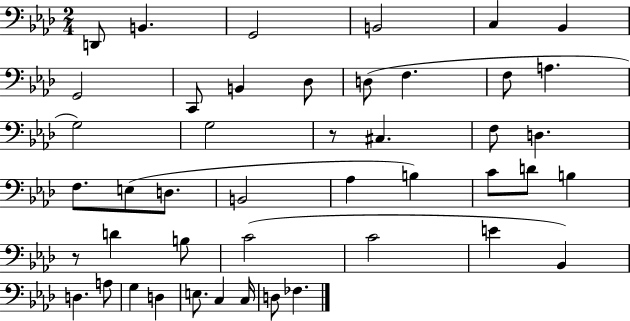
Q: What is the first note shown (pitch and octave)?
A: D2